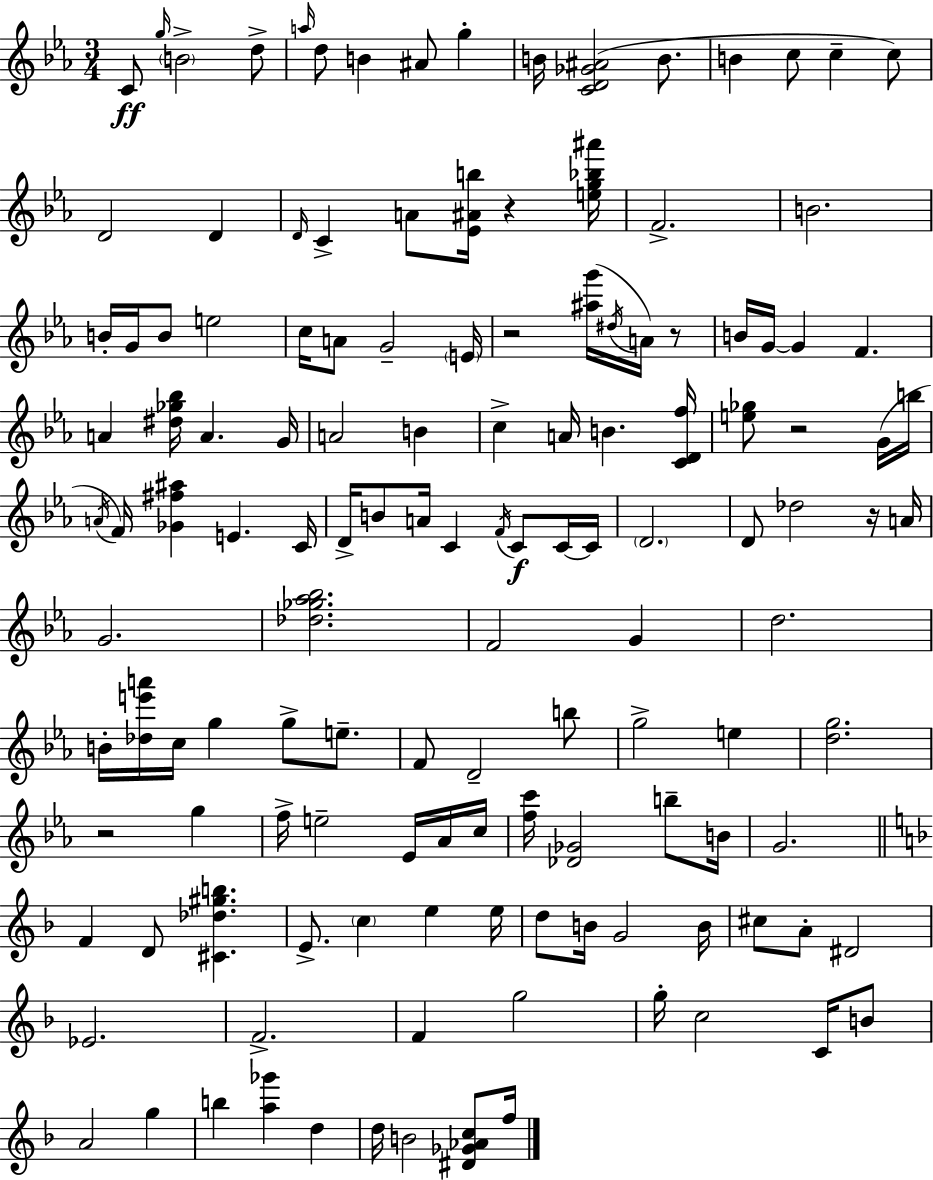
{
  \clef treble
  \numericTimeSignature
  \time 3/4
  \key ees \major
  c'8\ff \grace { g''16 } \parenthesize b'2-> d''8-> | \grace { a''16 } d''8 b'4 ais'8 g''4-. | b'16 <c' d' ges' ais'>2( b'8. | b'4 c''8 c''4-- c''8) | \break d'2 d'4 | \grace { d'16 } c'4-> a'8 <ees' ais' b''>16 r4 <e'' g'' bes'' ais'''>16 | f'2.-> | b'2. | \break b'16-. g'16 b'8 e''2 | c''16 a'8 g'2-- \parenthesize e'16 | r2 <ais'' g'''>16( \acciaccatura { dis''16 } a'16) r8 | b'16 g'16~ g'4 f'4. | \break a'4 <dis'' ges'' bes''>16 a'4. g'16 | a'2 b'4 | c''4-> a'16 b'4. <c' d' f''>16 | <e'' ges''>8 r2 g'16( b''16 | \break \acciaccatura { a'16 }) f'16 <ges' fis'' ais''>4 e'4. c'16 | d'16-> b'8 a'16 c'4 \acciaccatura { f'16 } c'8\f c'16~ c'16 | \parenthesize d'2. | d'8 des''2 r16 a'16 | \break g'2. | <des'' ges'' aes'' bes''>2. | f'2 g'4 | d''2. | \break b'16-. <des'' e''' a'''>16 c''16 g''4 g''8-> e''8.-- | f'8 d'2-- b''8 | g''2-> e''4 | <d'' g''>2. | \break r2 g''4 | f''16-> e''2-- ees'16 aes'16 c''16 | <f'' c'''>16 <des' ges'>2 b''8-- b'16 | g'2. | \break \bar "||" \break \key f \major f'4 d'8 <cis' des'' gis'' b''>4. | e'8.-> \parenthesize c''4 e''4 e''16 | d''8 b'16 g'2 b'16 | cis''8 a'8-. dis'2 | \break ees'2. | f'2.-> | f'4 g''2 | g''16-. c''2 c'16 b'8 | \break a'2 g''4 | b''4 <a'' ges'''>4 d''4 | d''16 b'2 <dis' ges' aes' c''>8 f''16 | \bar "|."
}